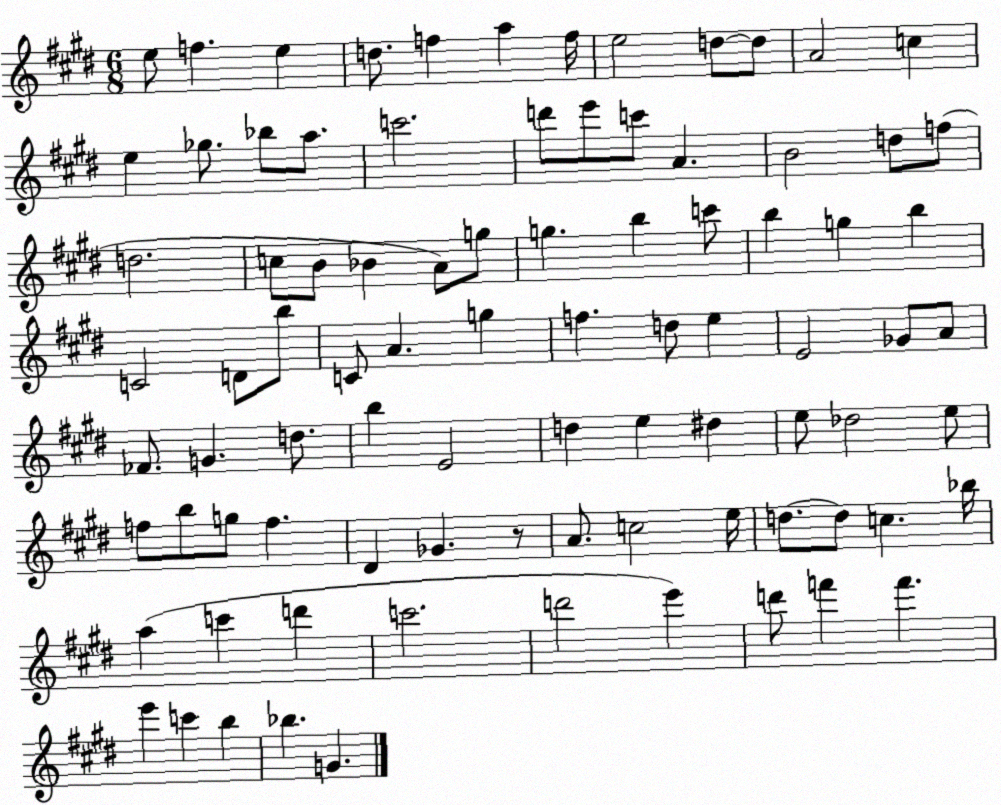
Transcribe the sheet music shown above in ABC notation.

X:1
T:
M:6/8
L:1/8
K:E
e =f3 e2 | =d3/2 =f2 a2 =f/2 | e4 =d- =d | A4 =c2 |
e2 _g3/2 _b a3/2 | =c'6 | =d' e' =c' A3 | B4 =d (=f |
=d6 | =c B _B2 A) =g | =g3 b2 =c' | b2 =g2 b2 |
=C4 =D b | =C A3 =g2 | =f3 =d e2 | E4 _G A |
_F3/2 =G3 =d3/2 | b2 E4 | =d2 e2 ^d2 | e _d4 e |
=f b =g =f3 | D2 _G3 z | A3/2 =c4 e/2 | =d3/2- =d =c3 _b/2 |
(a2 =c'2 =d'2 | =c'6 | =d'4 e'2) | =d' =f'2 =f'3 |
e'2 =c'2 b2 | _b3 =G3 |]